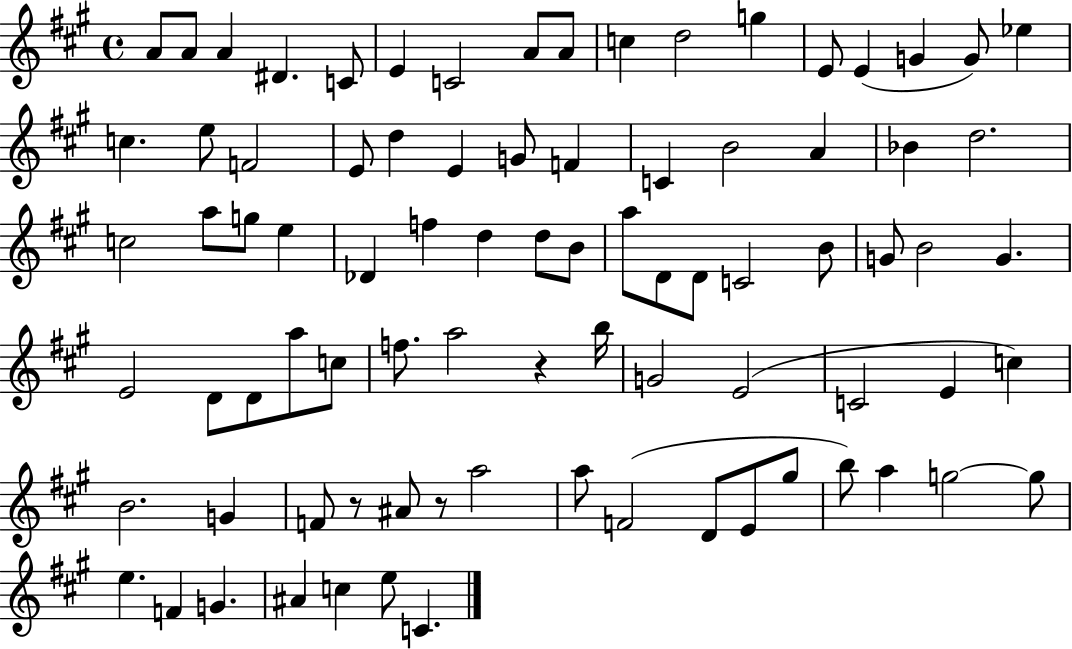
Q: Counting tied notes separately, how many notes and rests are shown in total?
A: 84